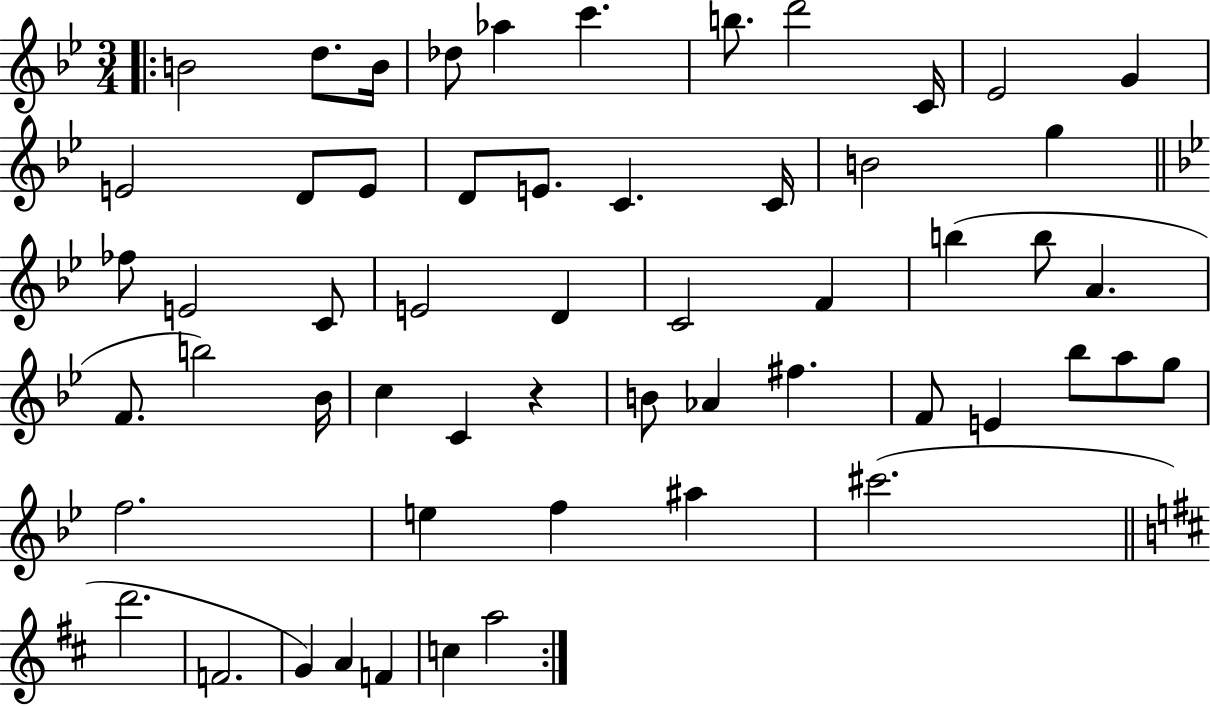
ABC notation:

X:1
T:
M:3/4
L:1/8
K:Bb
|: =B4 d3/2 =B/2 | _d _a2 c'3 | =b3/2 d'4 C/2 | E4 G2 |
=E4 D =E | D =E3/2 C3 C/2 | =B4 g2 ||
K:Bb
_f =E4 C | =E4 D2 | C4 F2 | (=b2 =b A3 |
F3/2 =b4) _B/2 | c2 C2 z2 | =B _A2 ^f3 | F =E2 b a g |
f6 | =e2 f2 ^a2 | (^c'6 ||
K:Bm
d'6 | =F6 | G2) A2 =F2 | =c2 a4 :|